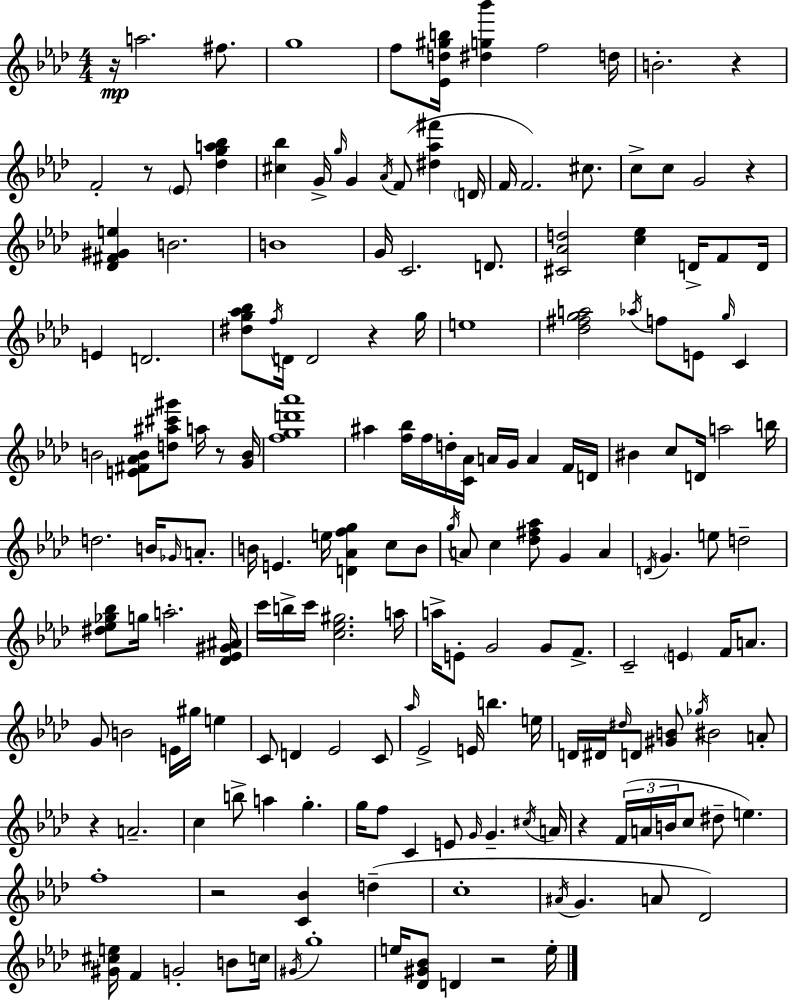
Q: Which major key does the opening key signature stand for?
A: Ab major